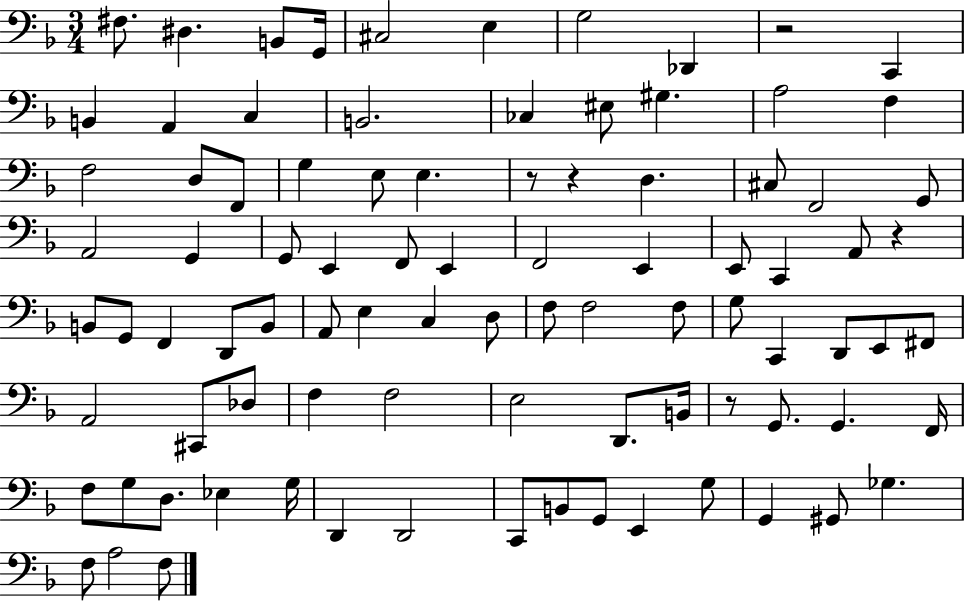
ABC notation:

X:1
T:
M:3/4
L:1/8
K:F clef=bass
^F,3/2 ^D,3 =B,, G,,/2 | ^C,4 E,2 | G,4 _D,,2 | z4 C,,2 |
=B,,2 A,,2 C,2 | =B,,6 | _C,2 ^E, ^G,3 | A,4 F,2 |
F,4 D, F,, | G,2 E, E,3 | z z2 D,3 | ^C, F,,4 G,, |
A,,4 G,,2 | G,, E,,2 F,, E,,2 | F,,4 E,,2 | E,, C,,2 A,, z2 |
=B,, G,, F,,2 D,, =B,, | A,, E,2 C,2 D, | F, F,4 F, | G, C,,2 D,, E,, ^F,, |
A,,4 ^C,, _D, | F,2 F,4 | E,4 D,,3/2 =B,,/2 | z G,,3/2 G,,3 F,,/2 |
F, G, D,3/2 _E,2 G,/2 | D,,2 D,,4 | C,, =B,, G,, E,,2 G, | G,,2 ^G,, _G,3 |
F, A,4 F, |]